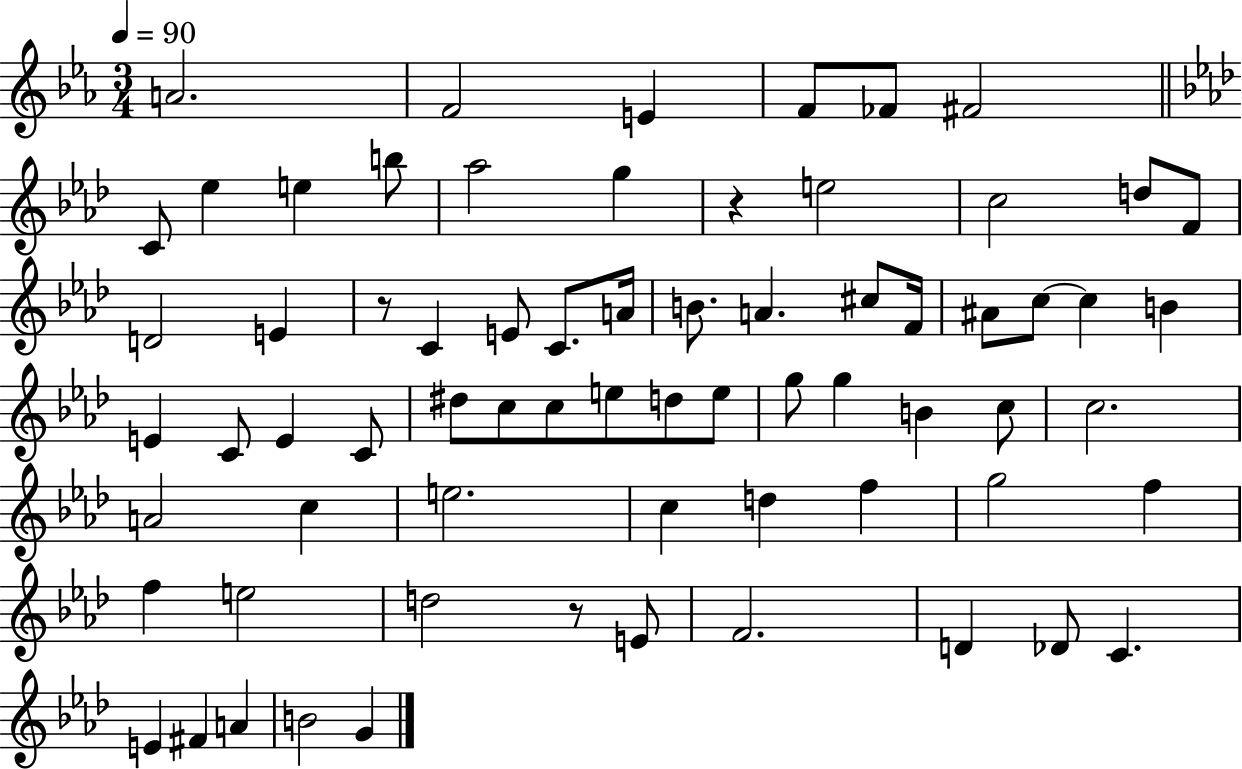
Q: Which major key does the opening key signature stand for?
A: Eb major